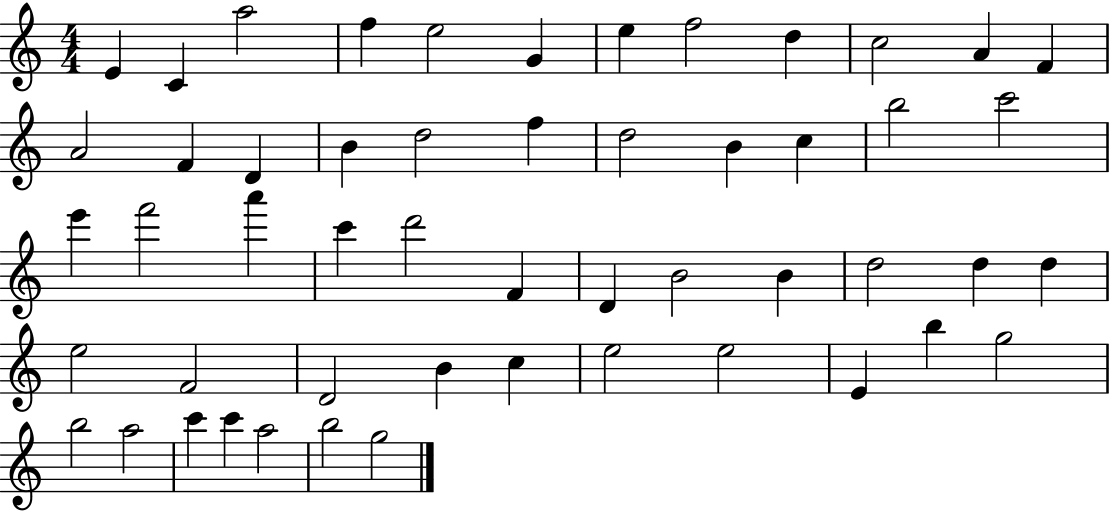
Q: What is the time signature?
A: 4/4